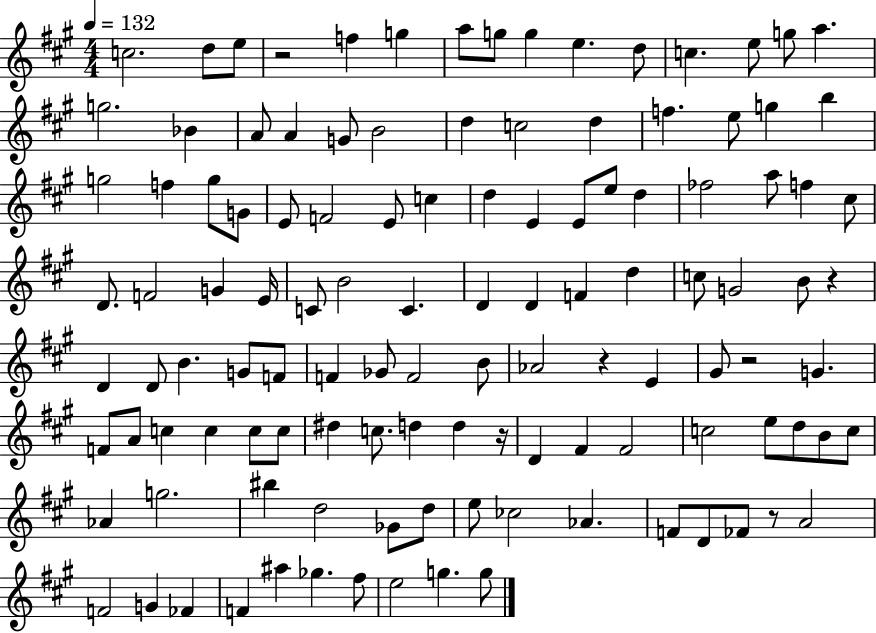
{
  \clef treble
  \numericTimeSignature
  \time 4/4
  \key a \major
  \tempo 4 = 132
  c''2. d''8 e''8 | r2 f''4 g''4 | a''8 g''8 g''4 e''4. d''8 | c''4. e''8 g''8 a''4. | \break g''2. bes'4 | a'8 a'4 g'8 b'2 | d''4 c''2 d''4 | f''4. e''8 g''4 b''4 | \break g''2 f''4 g''8 g'8 | e'8 f'2 e'8 c''4 | d''4 e'4 e'8 e''8 d''4 | fes''2 a''8 f''4 cis''8 | \break d'8. f'2 g'4 e'16 | c'8 b'2 c'4. | d'4 d'4 f'4 d''4 | c''8 g'2 b'8 r4 | \break d'4 d'8 b'4. g'8 f'8 | f'4 ges'8 f'2 b'8 | aes'2 r4 e'4 | gis'8 r2 g'4. | \break f'8 a'8 c''4 c''4 c''8 c''8 | dis''4 c''8. d''4 d''4 r16 | d'4 fis'4 fis'2 | c''2 e''8 d''8 b'8 c''8 | \break aes'4 g''2. | bis''4 d''2 ges'8 d''8 | e''8 ces''2 aes'4. | f'8 d'8 fes'8 r8 a'2 | \break f'2 g'4 fes'4 | f'4 ais''4 ges''4. fis''8 | e''2 g''4. g''8 | \bar "|."
}